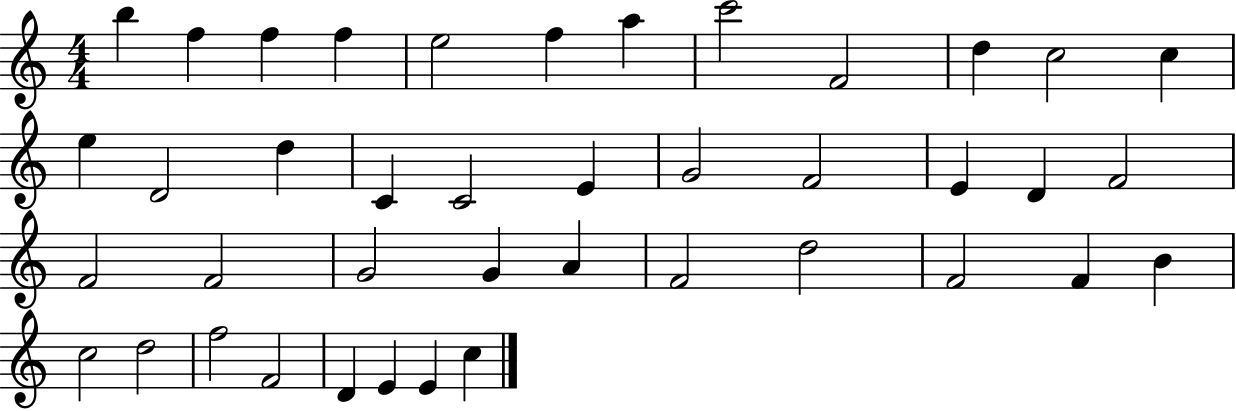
{
  \clef treble
  \numericTimeSignature
  \time 4/4
  \key c \major
  b''4 f''4 f''4 f''4 | e''2 f''4 a''4 | c'''2 f'2 | d''4 c''2 c''4 | \break e''4 d'2 d''4 | c'4 c'2 e'4 | g'2 f'2 | e'4 d'4 f'2 | \break f'2 f'2 | g'2 g'4 a'4 | f'2 d''2 | f'2 f'4 b'4 | \break c''2 d''2 | f''2 f'2 | d'4 e'4 e'4 c''4 | \bar "|."
}